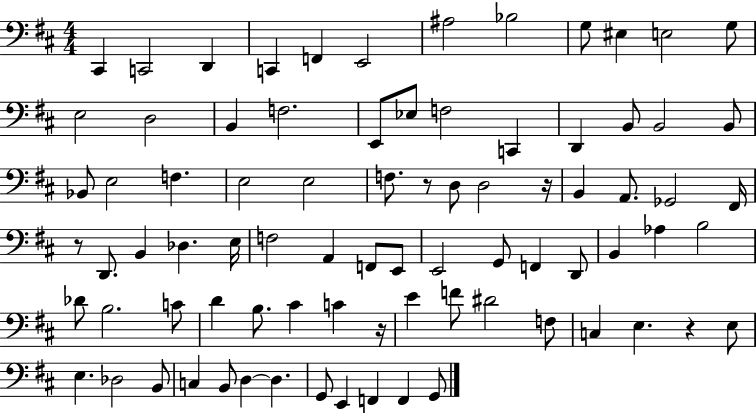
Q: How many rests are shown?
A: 5